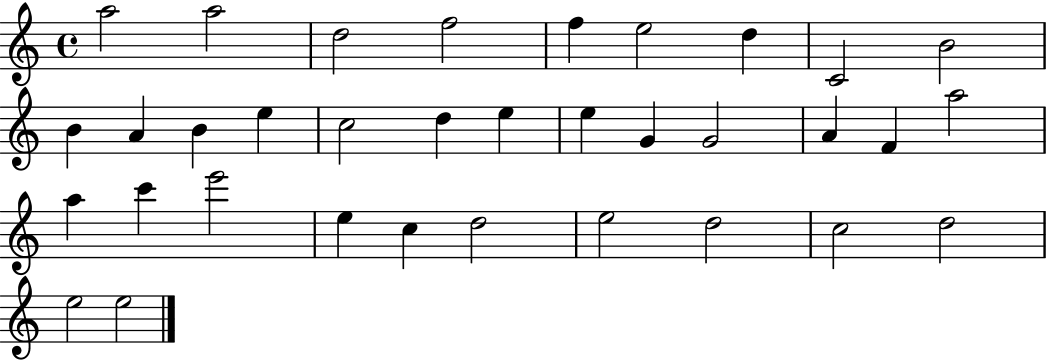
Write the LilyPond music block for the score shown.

{
  \clef treble
  \time 4/4
  \defaultTimeSignature
  \key c \major
  a''2 a''2 | d''2 f''2 | f''4 e''2 d''4 | c'2 b'2 | \break b'4 a'4 b'4 e''4 | c''2 d''4 e''4 | e''4 g'4 g'2 | a'4 f'4 a''2 | \break a''4 c'''4 e'''2 | e''4 c''4 d''2 | e''2 d''2 | c''2 d''2 | \break e''2 e''2 | \bar "|."
}